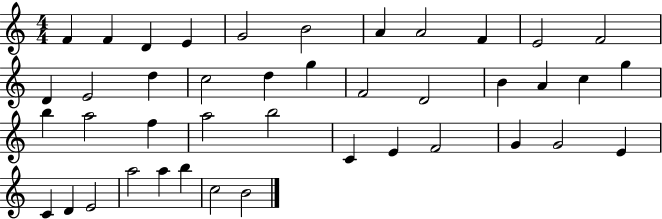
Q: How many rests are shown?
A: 0